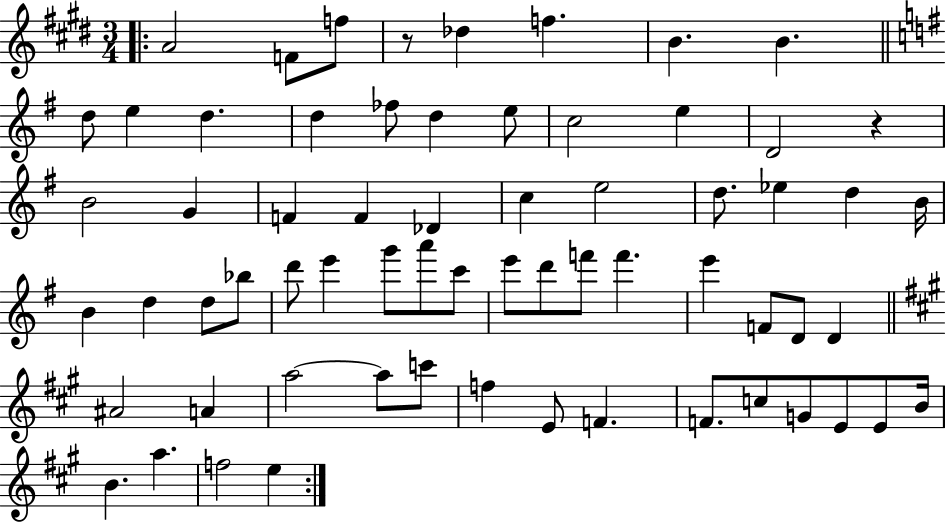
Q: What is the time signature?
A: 3/4